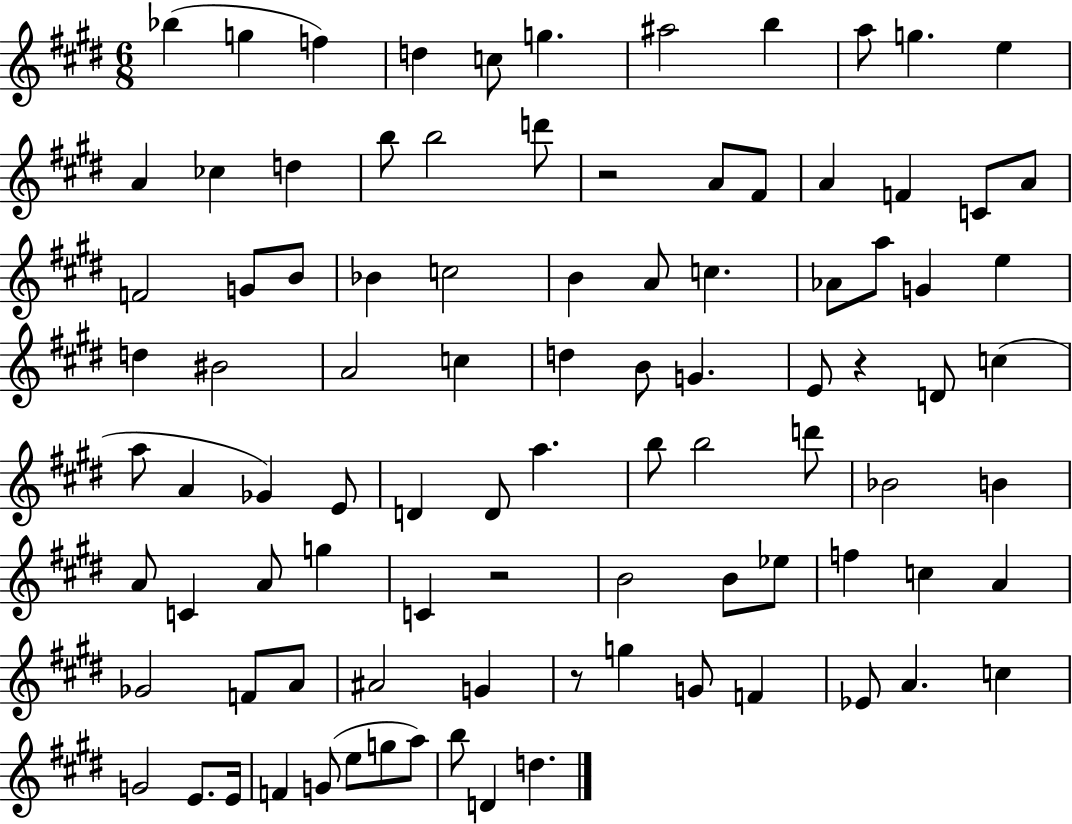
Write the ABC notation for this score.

X:1
T:
M:6/8
L:1/8
K:E
(_b2 =g2 =f2) | =d2 =c =g3 | ^a4 b2 | a =g3 e2 |
A2 _c2 =d2 | b b4 =d' | z4 A F | A2 =F2 =C A |
=F4 =G B | _B2 =c4 | B2 A =c3 | _A =a =G2 e2 |
=d2 ^B4 | A4 =c2 | =d2 B =G3 | E z2 =D (=c2 |
a A2 _G2) E | =D2 =D a3 | b b4 =d' | _B4 =B2 |
A =C2 A =g2 | =C2 z4 | B4 B _e | =f2 =c2 A2 |
_G4 =F A | ^A4 =G2 | z =g2 =G =F2 | _E A3 =c2 |
=G4 E3/2 E/2 | =F2 (=G e =g a) | b =D2 =d3 |]